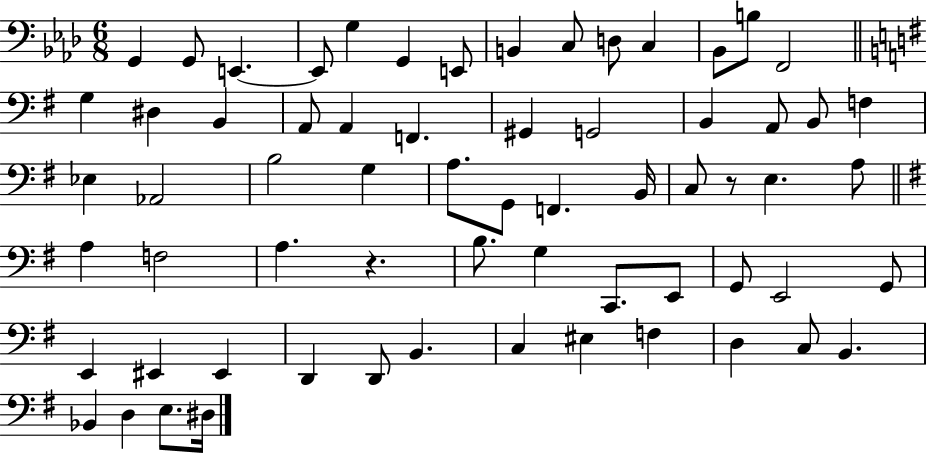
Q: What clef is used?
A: bass